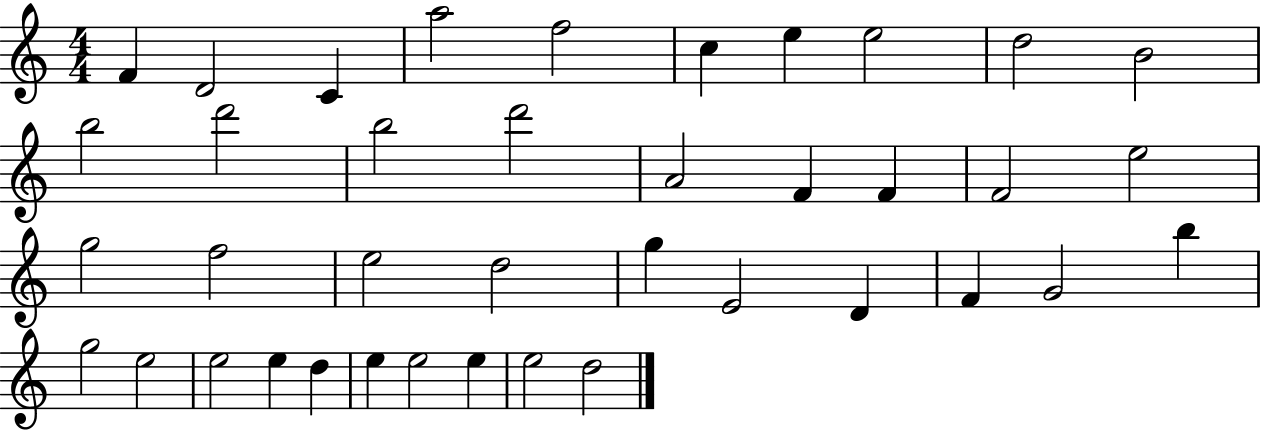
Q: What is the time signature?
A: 4/4